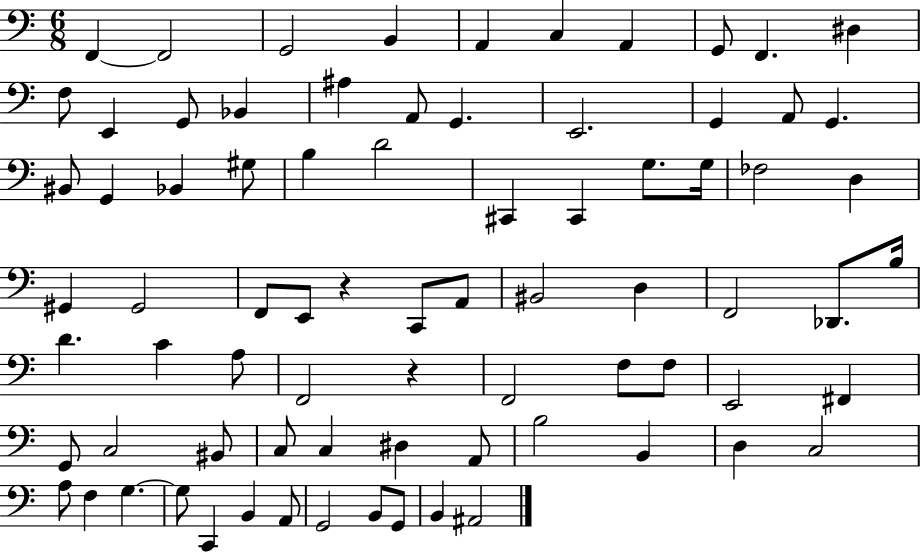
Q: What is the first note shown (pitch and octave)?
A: F2